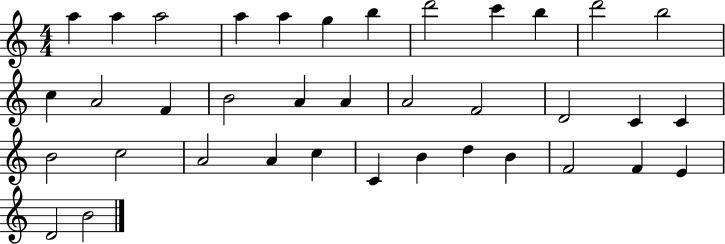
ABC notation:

X:1
T:
M:4/4
L:1/8
K:C
a2 a2 a4 | a2 a2 g2 b2 | d'4 c'2 b2 | d'4 b4 |
c2 A4 F2 | B4 A2 A2 | A4 F4 | D4 C2 C2 |
B4 c4 | A4 A2 c2 | C2 B2 d2 B2 | F4 F2 E2 |
D4 B4 |]